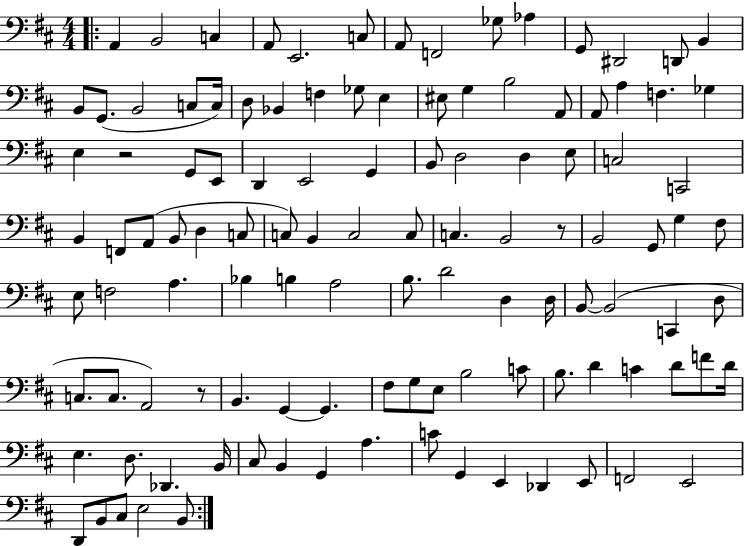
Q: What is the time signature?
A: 4/4